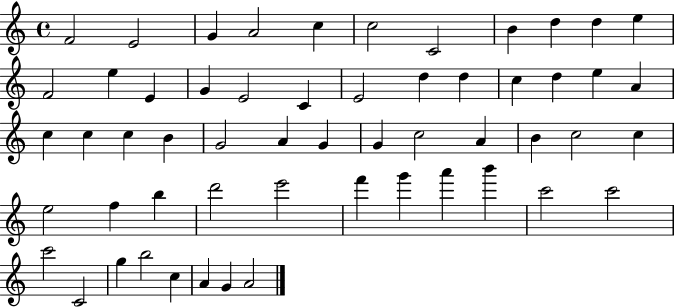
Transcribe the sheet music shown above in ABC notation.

X:1
T:
M:C
L:1/8
K:C
F4 E4 | G2 A4 c2 | c4 C4 | B2 d2 d2 e2 |
F4 e2 E2 | G2 E4 C2 | E4 d2 d2 | c2 d2 e2 A2 |
c2 c2 c2 B2 | G4 A2 G2 | G2 c4 A2 | B2 c4 c2 |
e4 f2 b2 | d'4 e'4 | f'2 g'2 a'2 b'2 | c'4 c'4 |
c'4 C4 | g2 b4 c2 | A2 G2 A4 |]